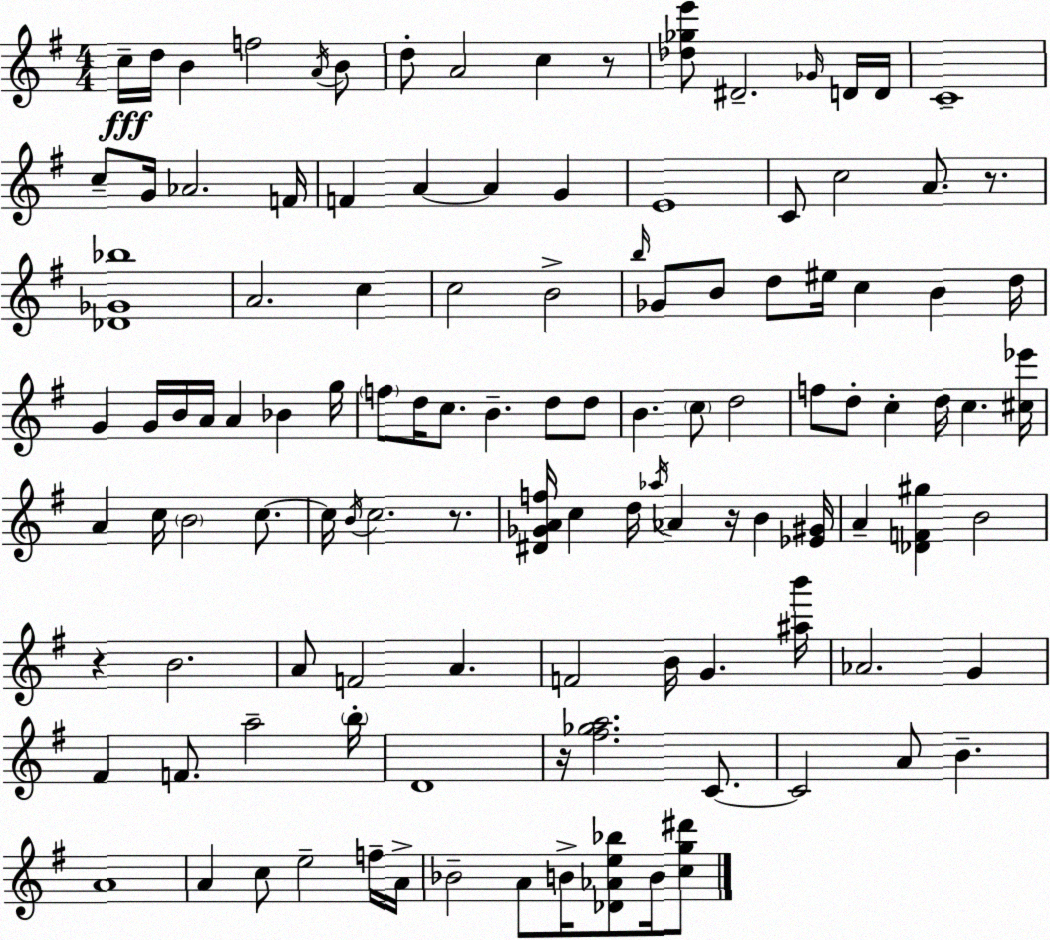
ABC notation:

X:1
T:
M:4/4
L:1/8
K:G
!fff!!tenuto!c/2 d/2 B2 =f4 {/A/2} B | .d A4 c2 z | [_d_ge'] !tenuto!^D6 {_G/2} =D/2 =D/2 | !tenuto!C8 |
!tenuto!c G/2 _A6 =F/2 | =F2 A2- A2 G2 | E8 | C c4 A3/2 z3/2 |
[_D_G_b]8 | A6 c2 | c4 !accent!B4 | {b/2} _G B d ^e/2 c2 B2 d/2 |
G2 G/2 B/2 A/2 A2 _B2 g/2 | =f d/2 c3/2 !tenuto!B3 d d | B3 c d4 | =f .d .c2 d/2 c3 [^c_e']/2 |
A2 c/2 B4 c3/2- | c/2 {/B/2} c6 z3/2 | [^D_GA=f]/2 c2 =d/2 {/_a/2} _A2 z/2 B2 [_E^G]/2 | !tenuto!A2 [_D=F^g]2 B4 |
z2 B6 | A =F4 A3 | =F4 B/2 G3 [^ab']/2 | _A6 G2 |
F2 =F3/2 !tenuto!a4 .b/2 | D8 | z/2 [f_ga]6 C3/2- | C4 A !tenuto!B3 |
A8 | A2 c !tenuto!e4 !tenuto!=f/2 !accent!A/2 | !tenuto!_B4 A !accent!=B/2 [_D_Ae_b] =B/2 [cg^d'] |]